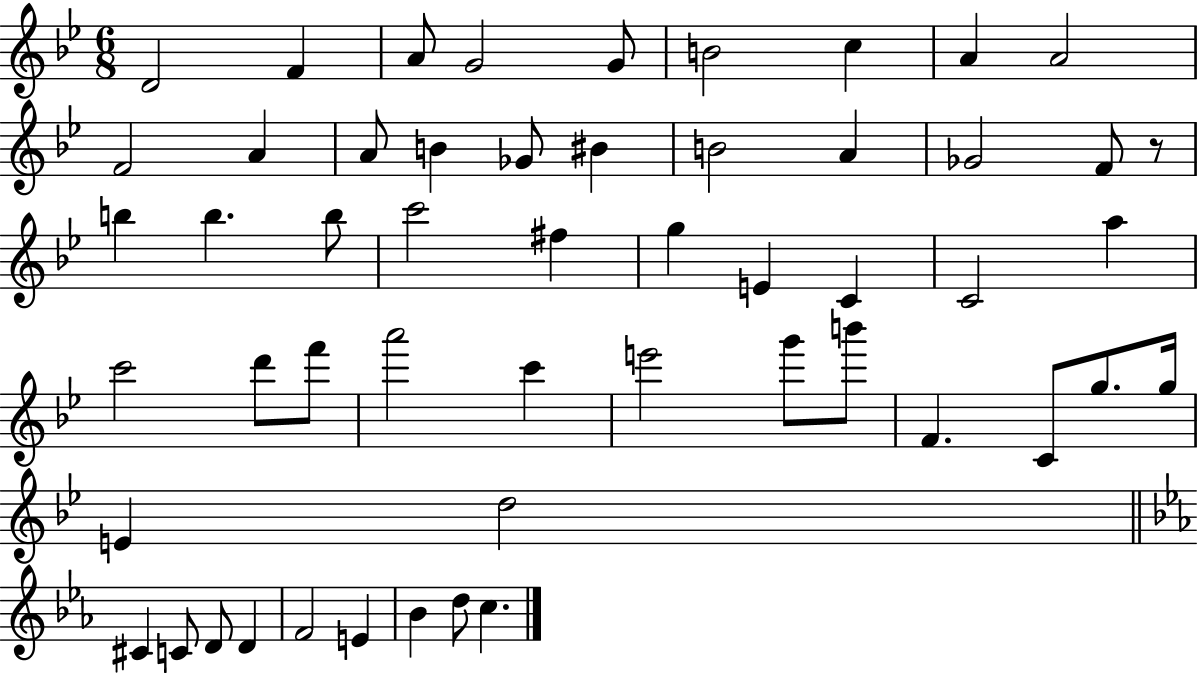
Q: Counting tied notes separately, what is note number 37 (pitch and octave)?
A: B6